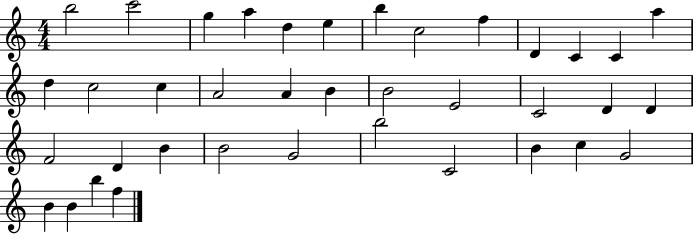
{
  \clef treble
  \numericTimeSignature
  \time 4/4
  \key c \major
  b''2 c'''2 | g''4 a''4 d''4 e''4 | b''4 c''2 f''4 | d'4 c'4 c'4 a''4 | \break d''4 c''2 c''4 | a'2 a'4 b'4 | b'2 e'2 | c'2 d'4 d'4 | \break f'2 d'4 b'4 | b'2 g'2 | b''2 c'2 | b'4 c''4 g'2 | \break b'4 b'4 b''4 f''4 | \bar "|."
}